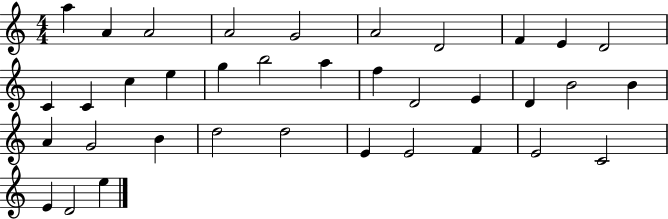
A5/q A4/q A4/h A4/h G4/h A4/h D4/h F4/q E4/q D4/h C4/q C4/q C5/q E5/q G5/q B5/h A5/q F5/q D4/h E4/q D4/q B4/h B4/q A4/q G4/h B4/q D5/h D5/h E4/q E4/h F4/q E4/h C4/h E4/q D4/h E5/q